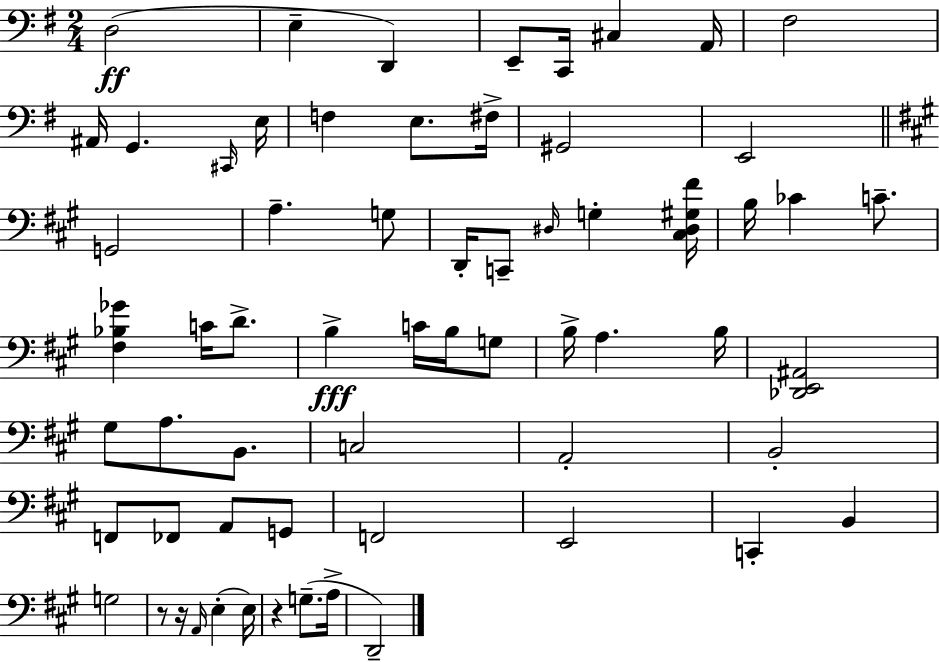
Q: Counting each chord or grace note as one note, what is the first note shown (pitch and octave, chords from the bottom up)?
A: D3